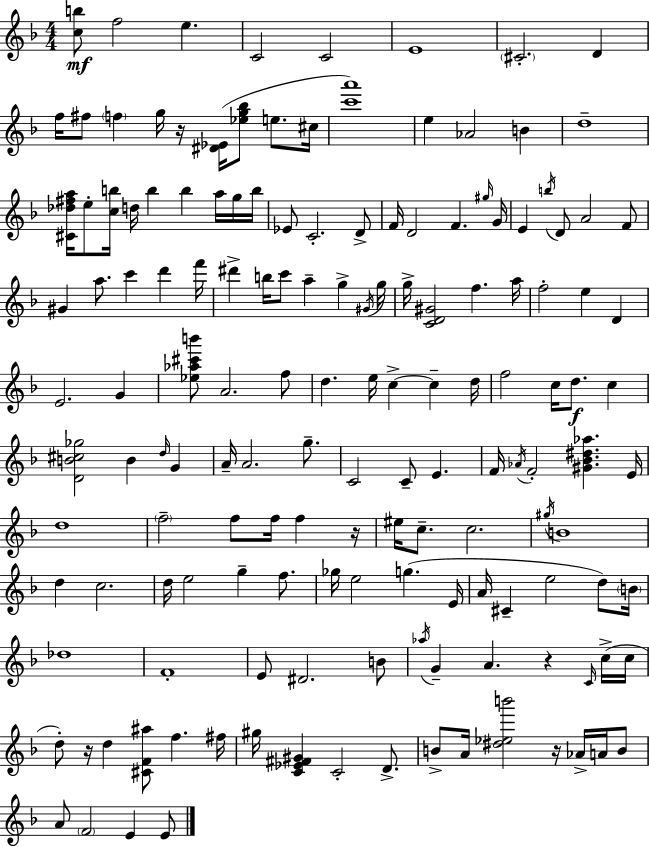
[C5,B5]/e F5/h E5/q. C4/h C4/h E4/w C#4/h. D4/q F5/s F#5/e F5/q G5/s R/s [D#4,Eb4]/s [Eb5,G5,Bb5]/e E5/e. C#5/s [C6,A6]/w E5/q Ab4/h B4/q D5/w [C#4,Db5,F#5,A5]/s E5/e [C5,B5]/s D5/s B5/q B5/q A5/s G5/s B5/s Eb4/e C4/h. D4/e F4/s D4/h F4/q. {G#5/s} G4/s E4/q {B5/s} D4/e A4/h F4/e G#4/q A5/e. C6/q D6/q F6/s D#6/q B5/s C6/e A5/q G5/q {G#4/s} G5/s G5/s [C4,D4,G#4]/h F5/q. A5/s F5/h E5/q D4/q E4/h. G4/q [Eb5,Ab5,C#6,B6]/e A4/h. F5/e D5/q. E5/s C5/q C5/q D5/s F5/h C5/s D5/e. C5/q [D4,B4,C#5,Gb5]/h B4/q {D5/s} G4/q A4/s A4/h. G5/e. C4/h C4/e E4/q. F4/s {Ab4/s} F4/h [G#4,Bb4,D#5,Ab5]/q. E4/s D5/w F5/h F5/e F5/s F5/q R/s E#5/s C5/e. C5/h. {G#5/s} B4/w D5/q C5/h. D5/s E5/h G5/q F5/e. Gb5/s E5/h G5/q. E4/s A4/s C#4/q E5/h D5/e B4/s Db5/w F4/w E4/e D#4/h. B4/e {Ab5/s} G4/q A4/q. R/q {C4/s} C5/s C5/s D5/e R/s D5/q [C#4,F4,A#5]/e F5/q. F#5/s G#5/s [C4,Eb4,F#4,G#4]/q C4/h D4/e. B4/e A4/s [D#5,Eb5,B6]/h R/s Ab4/s A4/s B4/e A4/e F4/h E4/q E4/e